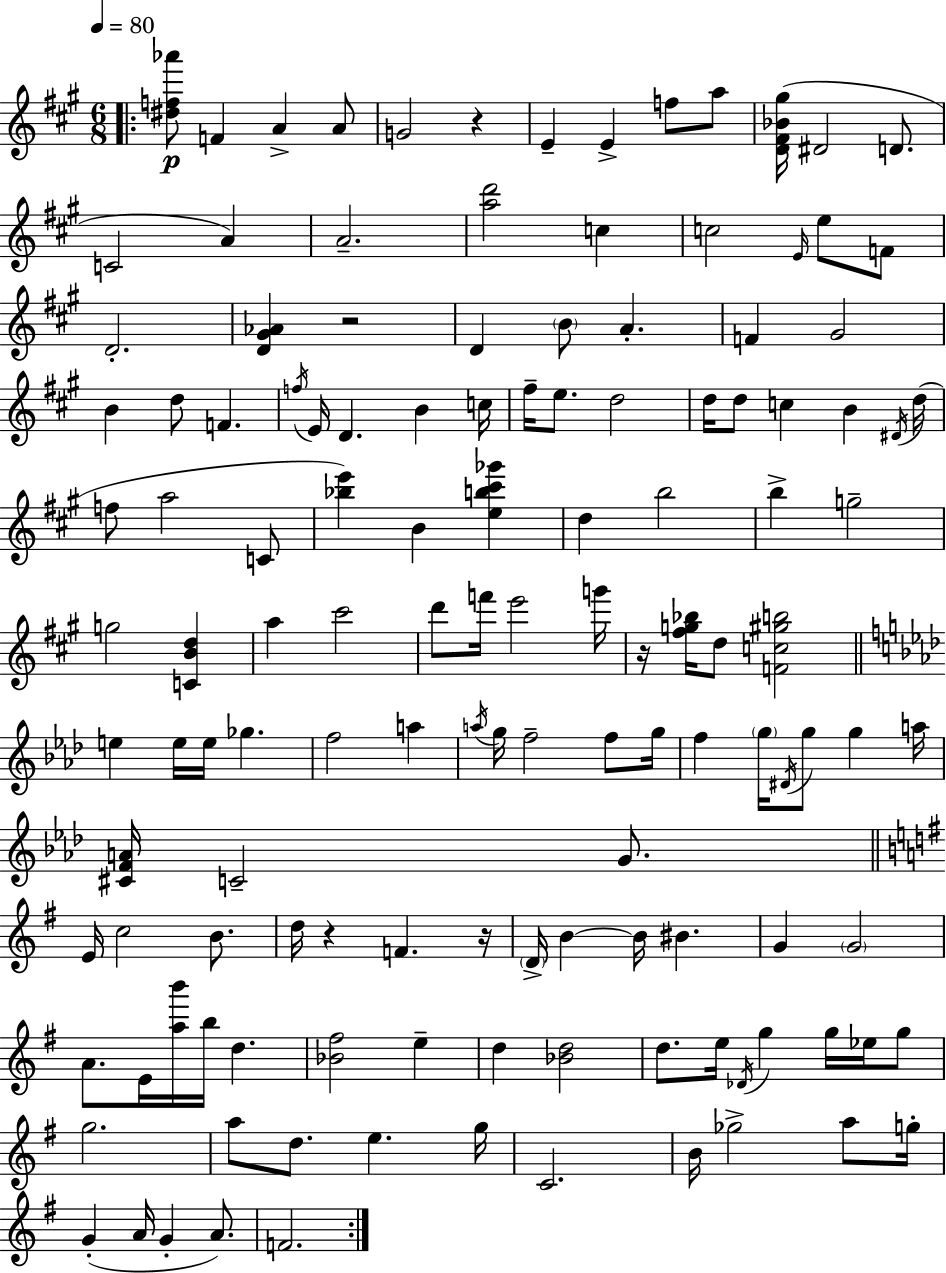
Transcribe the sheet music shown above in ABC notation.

X:1
T:
M:6/8
L:1/8
Q:1/4=80
K:A
|: !p![^d=f_a'] =F2 !accent!=A2 =A | =G4 z2 | !tenuto!E2 !accent!E2 =f a | ([DF_Bg]/2 ^D4 =D3/2 |
=C4 A2) | !tenuto!A6 | [ad']4 =c2 | =c4 {E/2} e =F |
.D6 | [DG_A]2 z4 | D2 B .A3 | =F2 G4 |
B2 d =F3 | {/=f/2} E/2 D3 B2 =c/2 | !tenuto!f/2 e3/2 d4 | d/2 d =c2 B2 {/^D/2} (=d/2 |
=f a4 =C | [_be']2) =B2 [e=bc'_g']2 | d2 b4 | !accent!b2 !tenuto!=g4 |
=g4 [=CBd]2 | a2 c'4 | d' =f'/2 e'4 =g'/2 | z/2 [f=g_b]/2 d [=F=c^g=b]4 ||
K:Fm
=e2 =e/2 =e/2 _g3 | f4 =a2 | {/=a/2} g/2 !tenuto!f4 f g/2 | f2 g/2 {/^D/2} g g2 =a/2 |
[^CF=A]/2 !tenuto!=C4 G3/2 ||
K:Em
E/2 c4 B3/2 | d/2 z2 =F3 z/2 | !accent!D/2 B2- B/2 ^B3 | G2 G4 |
A3/2 E/2 [ab']/2 b/2 d3 | [_Bf]4 !tenuto!e2 | d2 [_Bd]4 | d3/2 e/2 {/_D/2} g2 g/2 _e/2 g |
g6 | a d3/2 e3 g/2 | C6 | B/2 !accent!_g4 a .=g/2 |
(.G2 A/2 .G2 A3/2) | =F6 :|